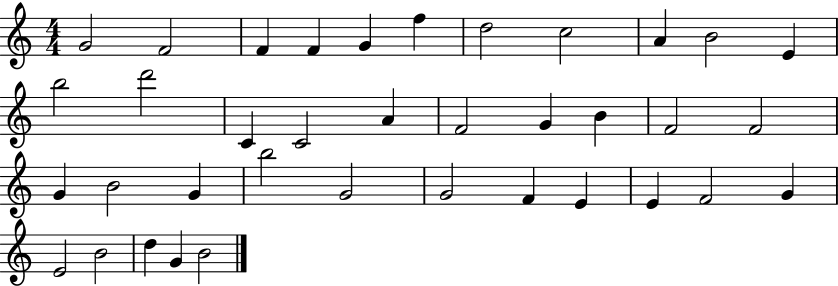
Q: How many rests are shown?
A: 0